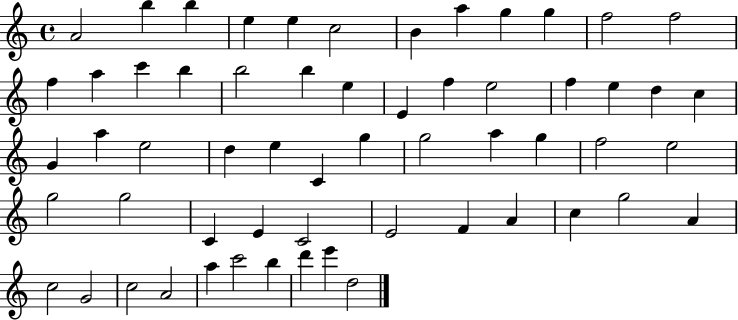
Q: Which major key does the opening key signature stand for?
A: C major